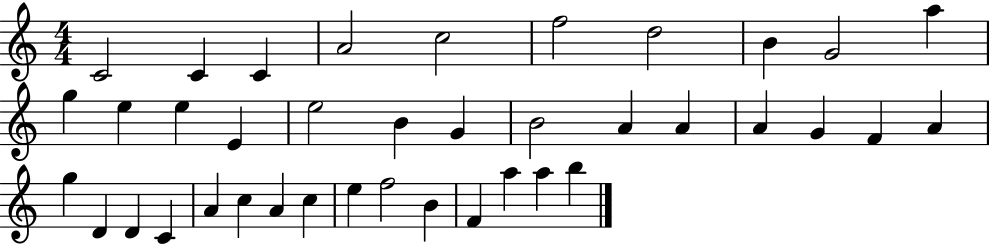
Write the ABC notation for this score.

X:1
T:
M:4/4
L:1/8
K:C
C4 C2 C2 | A4 c4 | f4 d4 | B2 G4 a2 |
g2 e2 e2 E2 | e4 B2 G2 | B4 A2 A2 | A2 G2 F2 A2 |
g2 D2 D2 C2 | A2 c2 A2 c2 | e2 f4 B2 | F2 a2 a2 b2 |]